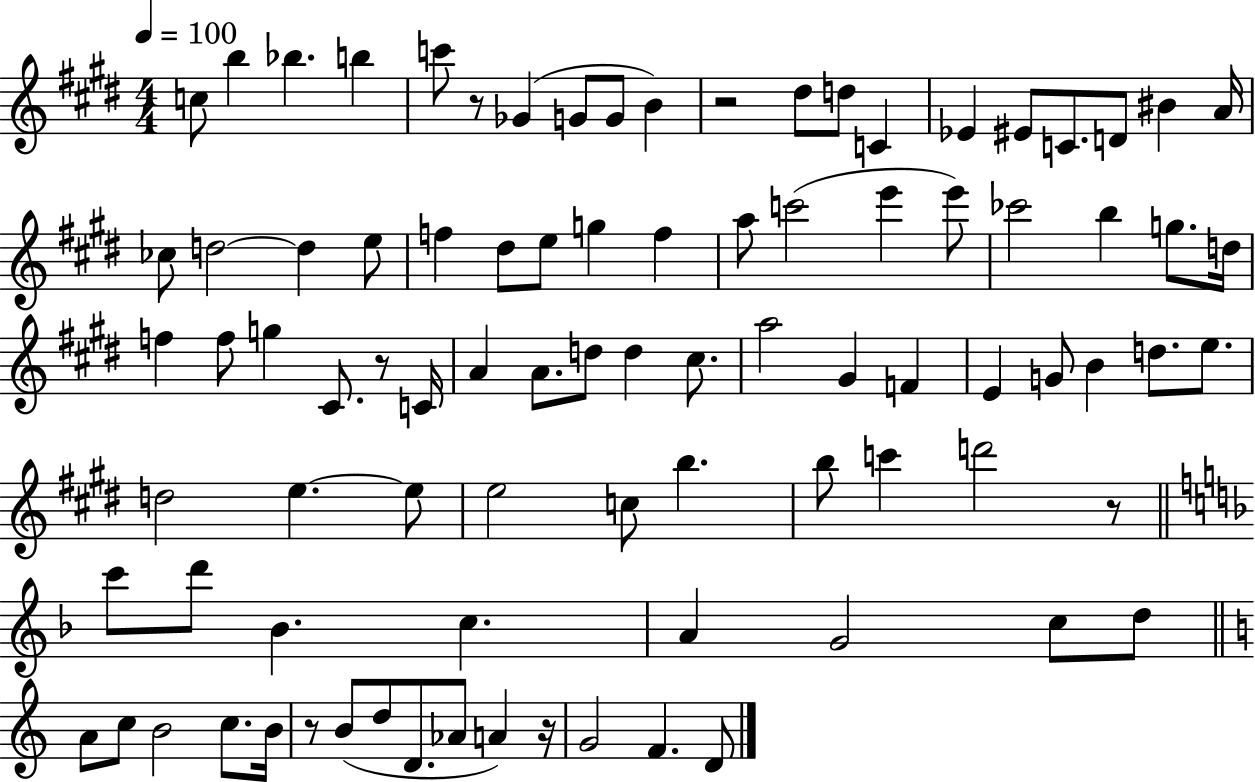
C5/e B5/q Bb5/q. B5/q C6/e R/e Gb4/q G4/e G4/e B4/q R/h D#5/e D5/e C4/q Eb4/q E#4/e C4/e. D4/e B#4/q A4/s Cb5/e D5/h D5/q E5/e F5/q D#5/e E5/e G5/q F5/q A5/e C6/h E6/q E6/e Cb6/h B5/q G5/e. D5/s F5/q F5/e G5/q C#4/e. R/e C4/s A4/q A4/e. D5/e D5/q C#5/e. A5/h G#4/q F4/q E4/q G4/e B4/q D5/e. E5/e. D5/h E5/q. E5/e E5/h C5/e B5/q. B5/e C6/q D6/h R/e C6/e D6/e Bb4/q. C5/q. A4/q G4/h C5/e D5/e A4/e C5/e B4/h C5/e. B4/s R/e B4/e D5/e D4/e. Ab4/e A4/q R/s G4/h F4/q. D4/e